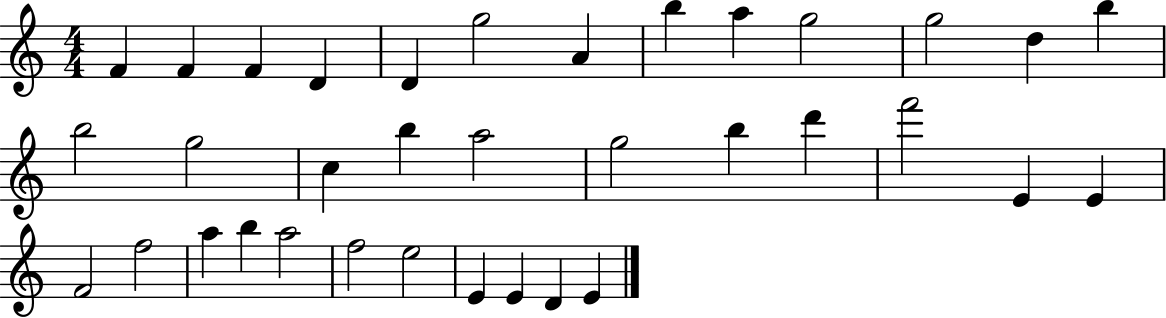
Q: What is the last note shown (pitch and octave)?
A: E4